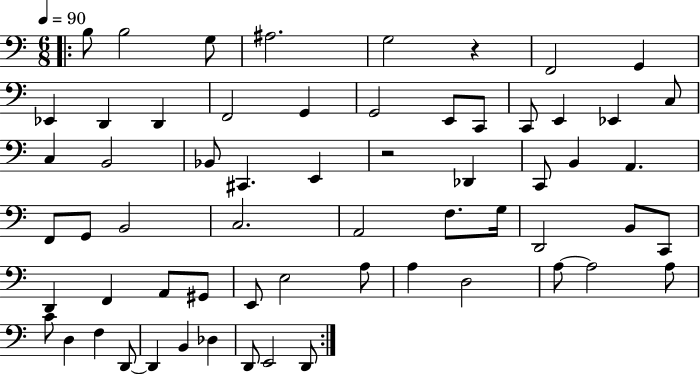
B3/e B3/h G3/e A#3/h. G3/h R/q F2/h G2/q Eb2/q D2/q D2/q F2/h G2/q G2/h E2/e C2/e C2/e E2/q Eb2/q C3/e C3/q B2/h Bb2/e C#2/q. E2/q R/h Db2/q C2/e B2/q A2/q. F2/e G2/e B2/h C3/h. A2/h F3/e. G3/s D2/h B2/e C2/e D2/q F2/q A2/e G#2/e E2/e E3/h A3/e A3/q D3/h A3/e A3/h A3/e C4/e D3/q F3/q D2/e D2/q B2/q Db3/q D2/e E2/h D2/e